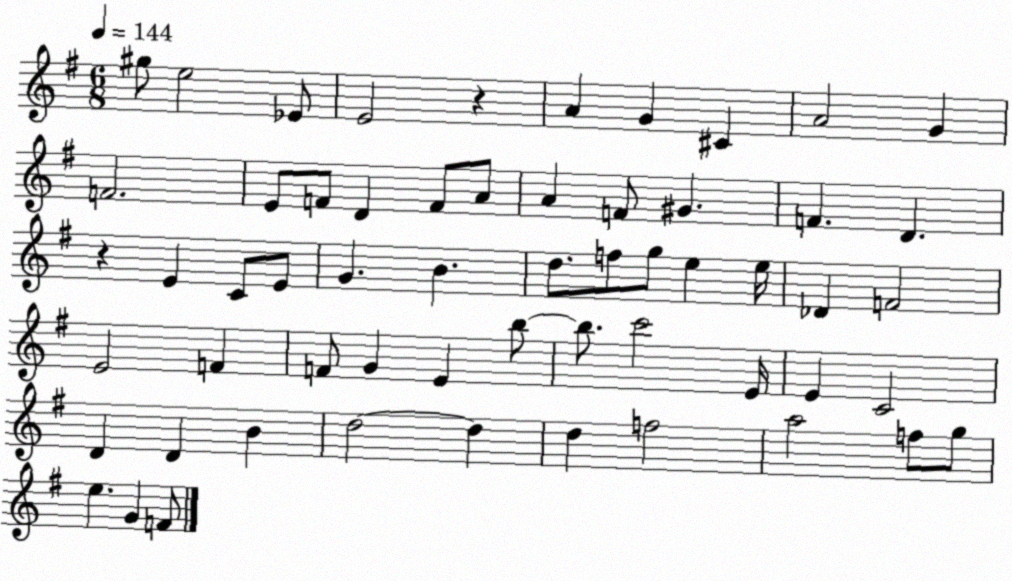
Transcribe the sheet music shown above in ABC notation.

X:1
T:
M:6/8
L:1/8
Q:1/4=144
K:G
^g e4 _E | E4 z2 | A2 G2 ^C2 | A4 G2 |
=F6 | E =F D2 =F A | A2 =F ^G3 | =F3 D3 |
z2 E2 C E | G3 B3 | d3/2 =f g e2 e/2 | _D2 =F4 |
E4 =F2 | =F G2 E2 b- | b3/2 c'4 E/2 | E2 C4 |
D2 D2 B2 | d4- d2 | d2 =f4 | a4 =f g |
e3 G2 =F |]